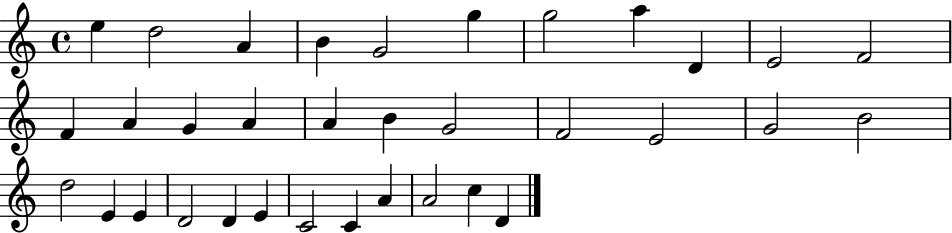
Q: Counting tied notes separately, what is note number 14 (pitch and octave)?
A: G4